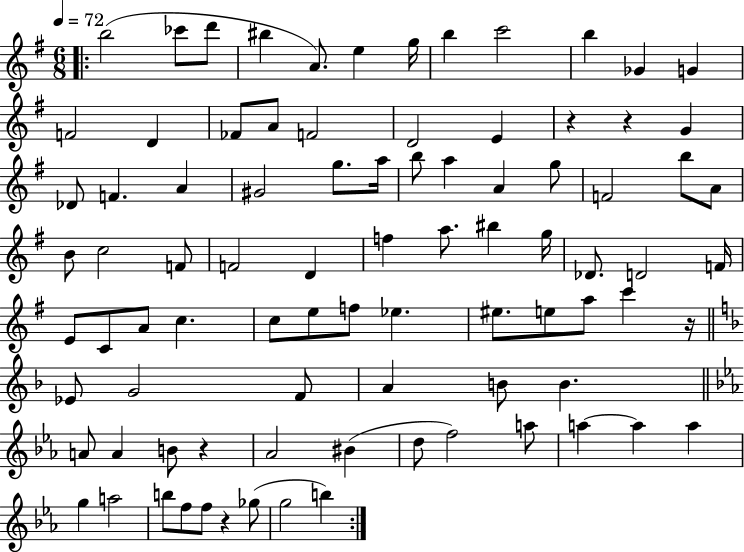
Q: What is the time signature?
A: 6/8